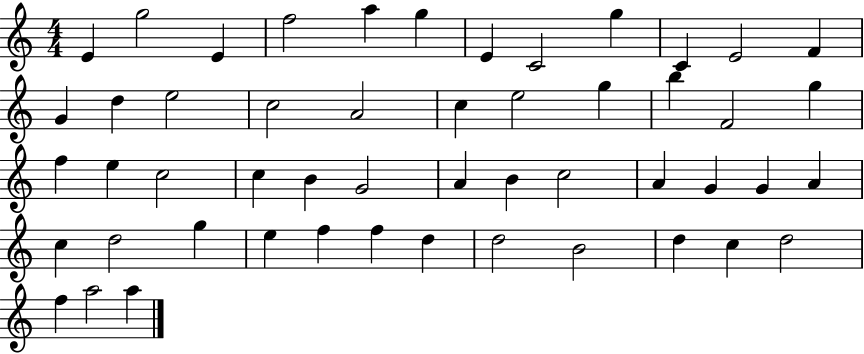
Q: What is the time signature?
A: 4/4